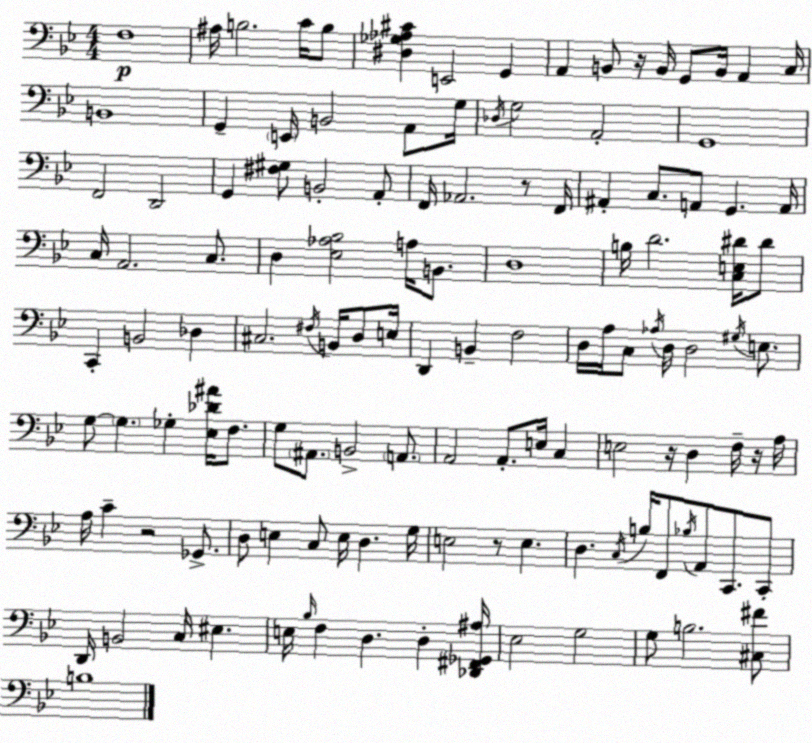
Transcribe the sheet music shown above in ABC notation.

X:1
T:
M:4/4
L:1/8
K:Bb clef=bass
!p!F,8 | ^A,/2 =B,6 C/2 =B, | [^D,_G,_A,^C]2 =E,,4 =G,,2 | A,,2 =B,, z/2 =B,,/2 G,, =B,,/2 A,,2 C,/2 |
=B,,8 | !tenuto!G,,2 =E,,/2 =B,,4 A,, G,/2 | {/_D,/2} G,4 .A,,4 | G,,8 |
F,,4 D,,4 | G,,2 [^F,^G,] .=B,,4 .A,, | F,,/2 _A,,6 z F,,/2 | .^A,,2 C,3/2 =A,, G,,3 =A,,/2 |
C,/2 A,,6 C,3/2 | D,2 [E,_A,B,]4 =A,/2 =B,,3/2 | D,8 | =B,/2 D6 [C,=E,^D]/2 ^D |
.C,,2 =B,,4 _D,2 | ^C,6 {/^F,/2} =B,,/2 D, =E,/2 | D,,2 !tenuto!=B,,2 F,4 | D,/2 A,/2 C, {/_A,/2} D,/2 D,4 {/^G,/2} =E,3/2 |
G,- G,3 ._G,2 [E,_D^A]/2 F,3/2 | G, ^A,,3/2 !accent!=B,,4 =A,,3/2 | A,,4 .A,,3/2 =E,/2 C,2 | =E,4 z/2 D,2 !tenuto!F,/2 z/2 A,/2 |
A,/2 !tenuto!C2 z4 !accent!_G,,3/2 | D, =E,2 C, =E,/2 D,3 G,/2 | =E,4 z =E,3 | D,3 {/C,/2} =B,/2 F,, {/_B,/2} A,, C,,3/2 .C,, |
D,,/2 =B,,4 C,/2 ^E,3 | =E,/2 {B,/2} F,2 D,3 .D,2 [_D,,^F,,_G,,^A,]/2 | E,4 G,4 | G, =B,6 [^C,^F] |
=B,8 |]